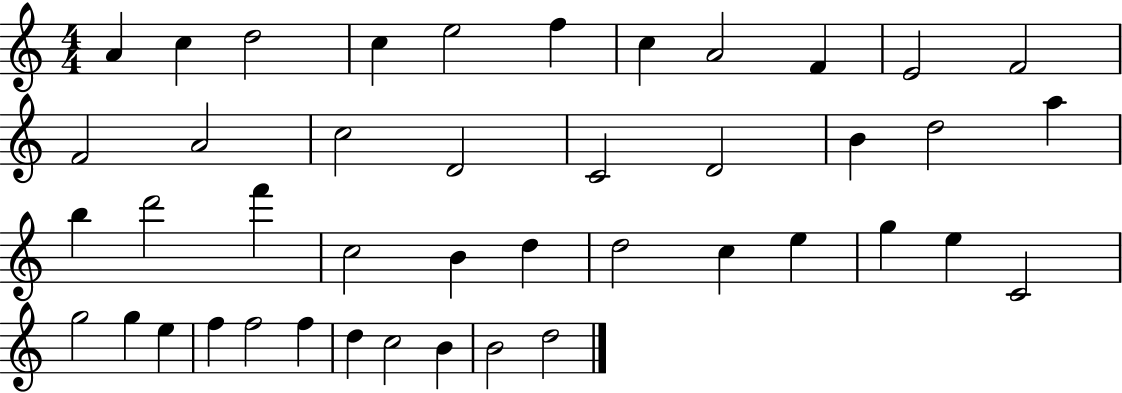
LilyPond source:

{
  \clef treble
  \numericTimeSignature
  \time 4/4
  \key c \major
  a'4 c''4 d''2 | c''4 e''2 f''4 | c''4 a'2 f'4 | e'2 f'2 | \break f'2 a'2 | c''2 d'2 | c'2 d'2 | b'4 d''2 a''4 | \break b''4 d'''2 f'''4 | c''2 b'4 d''4 | d''2 c''4 e''4 | g''4 e''4 c'2 | \break g''2 g''4 e''4 | f''4 f''2 f''4 | d''4 c''2 b'4 | b'2 d''2 | \break \bar "|."
}